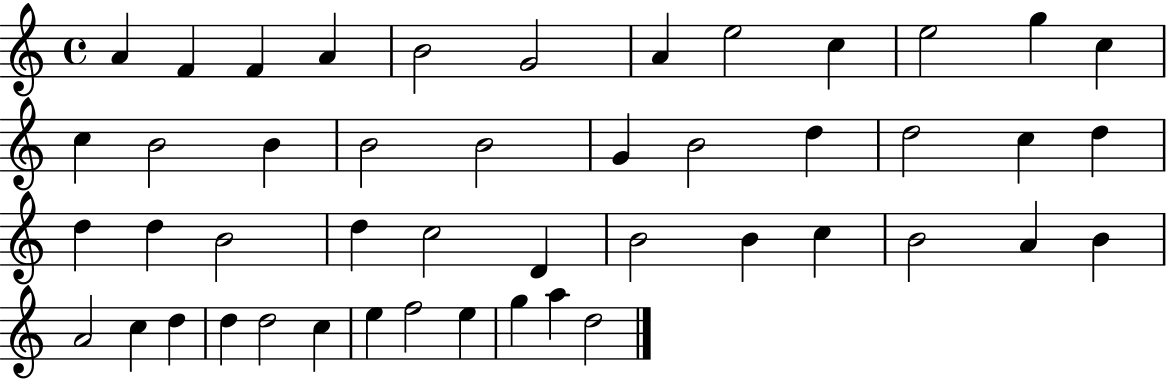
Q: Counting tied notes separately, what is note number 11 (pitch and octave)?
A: G5